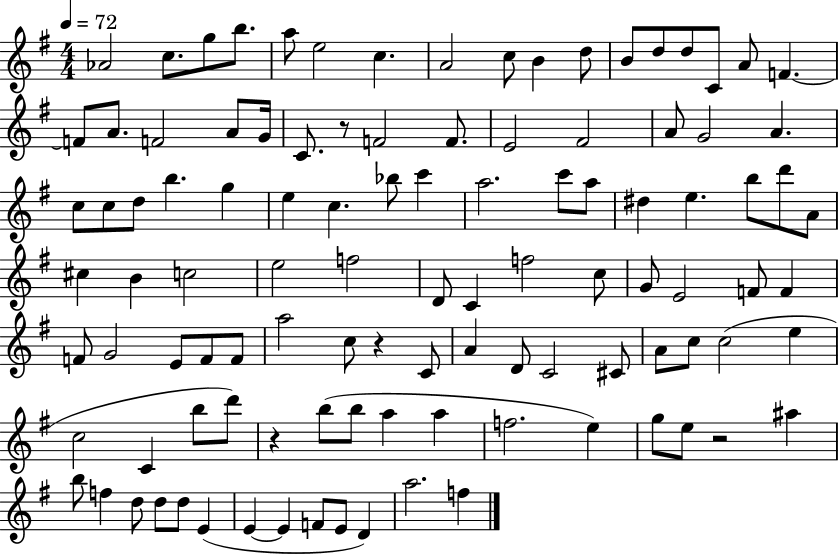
X:1
T:
M:4/4
L:1/8
Q:1/4=72
K:G
_A4 c3/2 g b3/2 | a e4 c3 | A4 c B2 d | B d d C A =F3- |
=F A3/2 =F4 A G/2 | C3/2 z =F4 =F3/2 | E4 F4 | A G4 A3 |
c c d b3 g2 | e2 c3 _b c'2 | a6 c' a | ^d2 e3 b =d' A |
^c2 B2 =c4 | e4 =f4 | D C2 =f4 c | G E4 =F =F2 |
=F G4 E =F =F | a4 c z2 C | A2 D C4 ^C | A c (c4 e2 |
c4 C2 b d') | z2 (b b a2 a2 | =f6 e2) | g e z4 ^a2 |
b =f2 d d d (E2 | E2- E2 =F E D2) | a6 =f2 |]